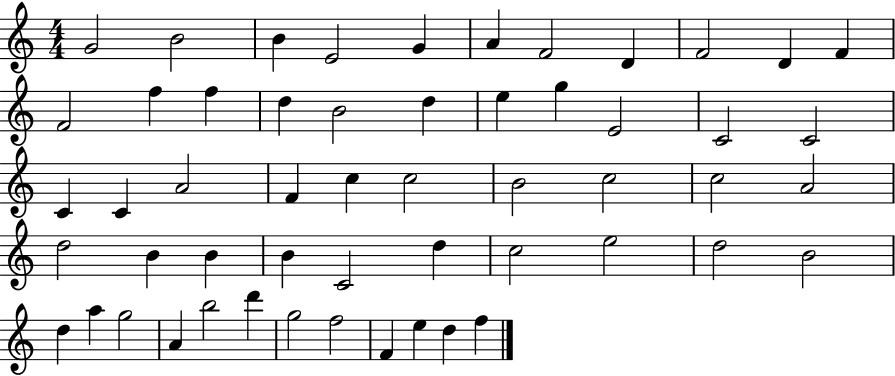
X:1
T:
M:4/4
L:1/8
K:C
G4 B4 | B2 E4 G2 | A2 F4 D2 | F4 D2 F2 |
F4 f2 f2 | d2 B4 d2 | e2 g2 E4 | C4 C4 |
C2 C2 A4 | F2 c2 c4 | B4 c4 | c4 A4 |
d4 B2 B2 | B2 C4 d2 | c4 e4 | d4 B4 |
d2 a2 g4 | A2 b4 d'2 | g4 f4 | F2 e2 d2 f2 |]